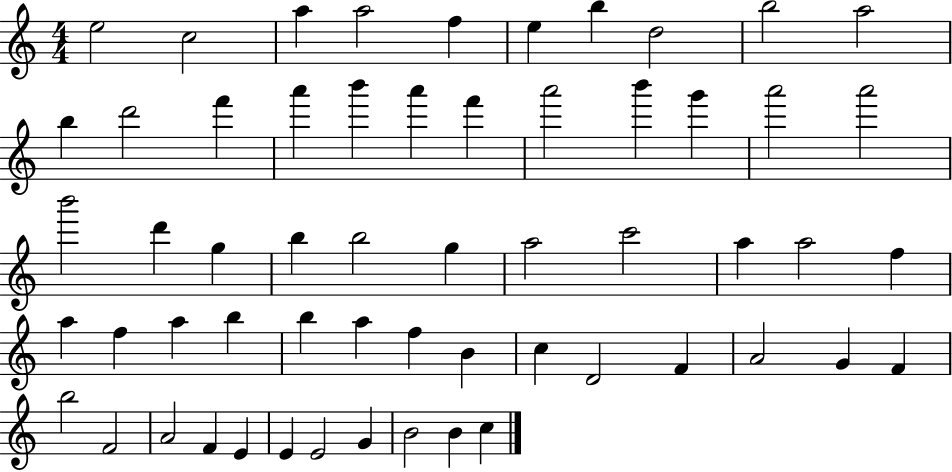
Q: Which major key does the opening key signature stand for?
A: C major